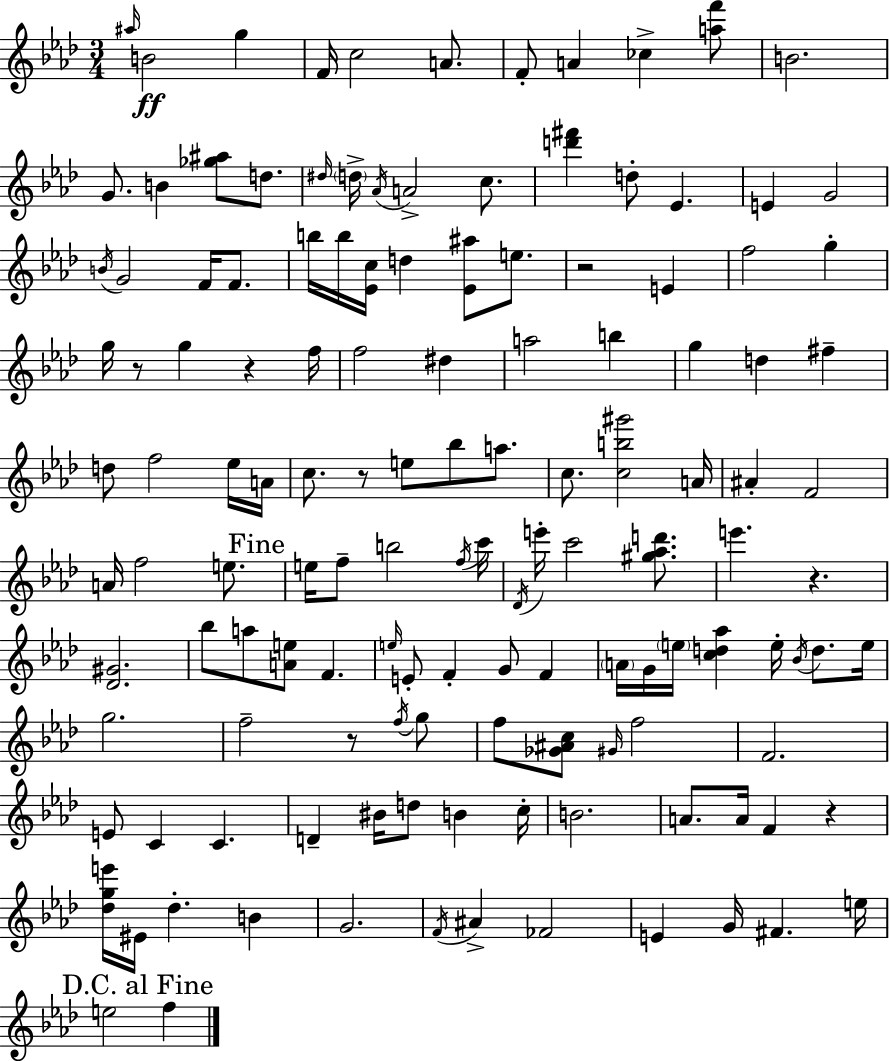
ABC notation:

X:1
T:
M:3/4
L:1/8
K:Ab
{^a/2} !ff!=B4 g2 | F/2 c4 =A3/2 | .F =A2 !accent!_c2 [=af'] | =B6 |
G3/2 =B2 [_g^a] =d3/2 | {^d/2} !accent!=d/2 {/A/2} !accent!=A4 c3/2 | [=d'^f']2 .=d E3 | =E2 G4 |
{/=B/2} G4 F/2 F3/2 | =b/2 =b/2 [Ec]/2 =d2 [E^a] =e3/2 | z4 =E2 | f4 .g2 |
g/2 z g2 z2 f/2 | f4 ^d2 | =a4 =b2 | g2 =d2 !tenuto!^f2 |
=d f4 e/2 =A/2 | c3/2 z =e b =a3/2 | c3/2 [c=b^g']4 =A/2 | .^A2 F4 |
=A/2 f4 =e3/2 "^Fine"| =e/2 !tenuto!f =b4 {/f/2} c'/2 | {/D/2} .=e'/2 c'4 [^ga=d']3/2 | =e'3 z3 |
[D^G]6 | b =a [=A=e] F3 | {=e/2} .=E .F2 G F2 | =A/2 G/2 =e/2 [c=d_a]2 .=e/2 {/B/2} =d3/2 =e/2 |
g6 | !tenuto!f4 z {/f/2} g | f [_G^Ac] {^G/2} f4 | F6 |
=E C2 C3 | !tenuto!=D2 ^B/2 =d =B2 .c/2 | =B6 | =A3/2 =A/2 F2 z2 |
[dg=e']/2 ^E/2 .d3 =B2 | G6 | {/F/2} !accent!^A2 _F4 | =E2 G/2 ^F3 =e/2 |
=e4 f2 "^D.C. al Fine"|]